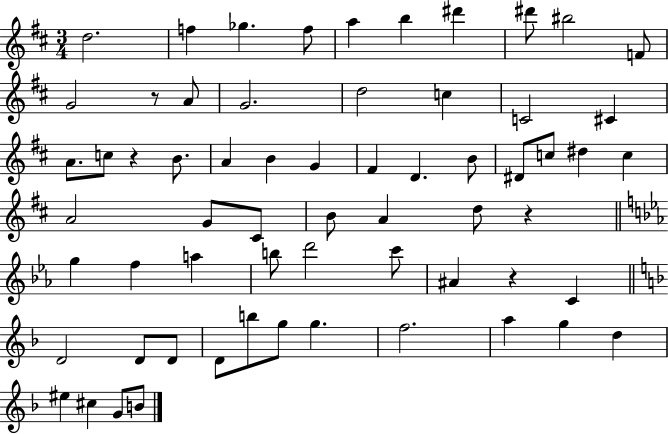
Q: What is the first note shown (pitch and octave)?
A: D5